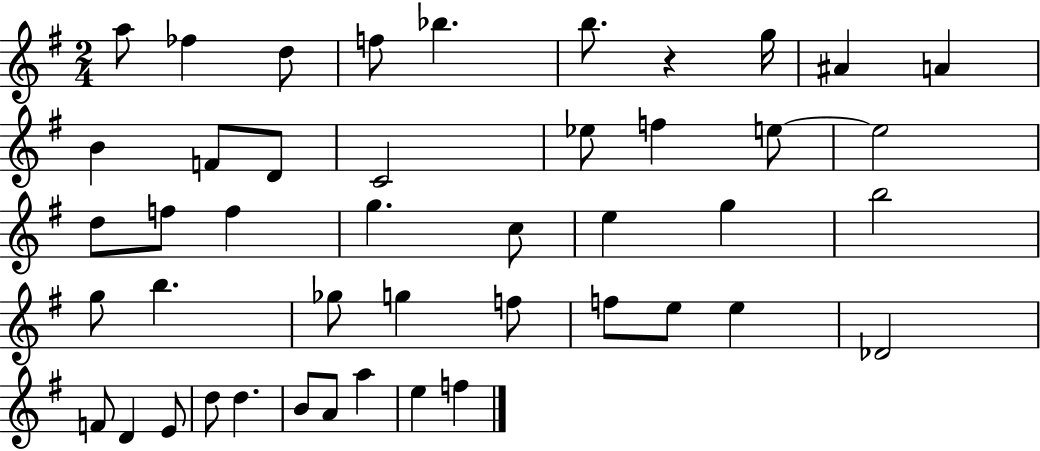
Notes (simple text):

A5/e Fb5/q D5/e F5/e Bb5/q. B5/e. R/q G5/s A#4/q A4/q B4/q F4/e D4/e C4/h Eb5/e F5/q E5/e E5/h D5/e F5/e F5/q G5/q. C5/e E5/q G5/q B5/h G5/e B5/q. Gb5/e G5/q F5/e F5/e E5/e E5/q Db4/h F4/e D4/q E4/e D5/e D5/q. B4/e A4/e A5/q E5/q F5/q